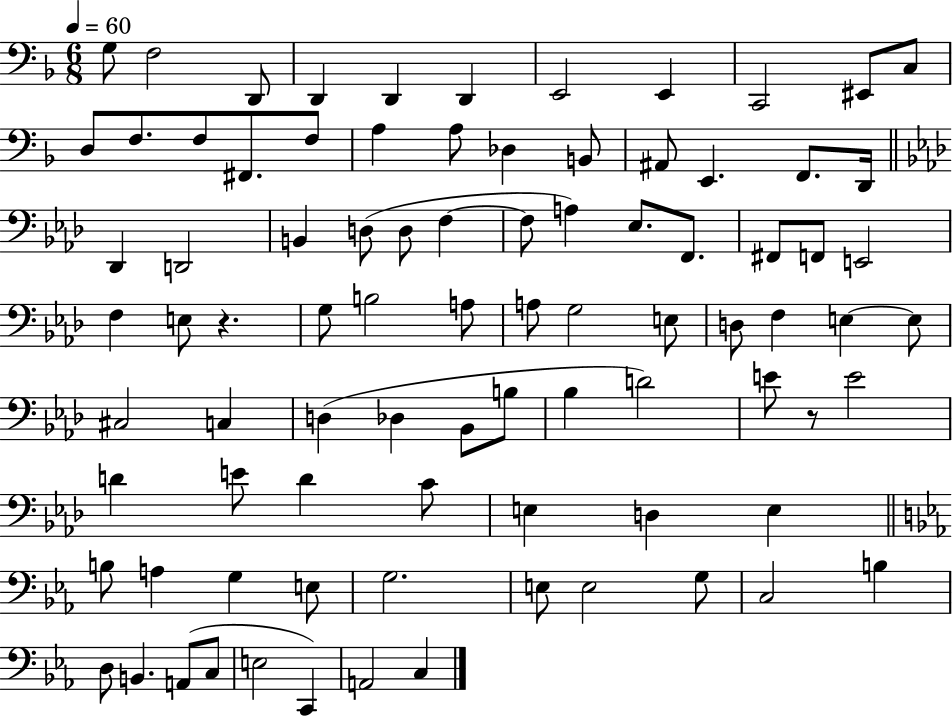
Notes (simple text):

G3/e F3/h D2/e D2/q D2/q D2/q E2/h E2/q C2/h E#2/e C3/e D3/e F3/e. F3/e F#2/e. F3/e A3/q A3/e Db3/q B2/e A#2/e E2/q. F2/e. D2/s Db2/q D2/h B2/q D3/e D3/e F3/q F3/e A3/q Eb3/e. F2/e. F#2/e F2/e E2/h F3/q E3/e R/q. G3/e B3/h A3/e A3/e G3/h E3/e D3/e F3/q E3/q E3/e C#3/h C3/q D3/q Db3/q Bb2/e B3/e Bb3/q D4/h E4/e R/e E4/h D4/q E4/e D4/q C4/e E3/q D3/q E3/q B3/e A3/q G3/q E3/e G3/h. E3/e E3/h G3/e C3/h B3/q D3/e B2/q. A2/e C3/e E3/h C2/q A2/h C3/q